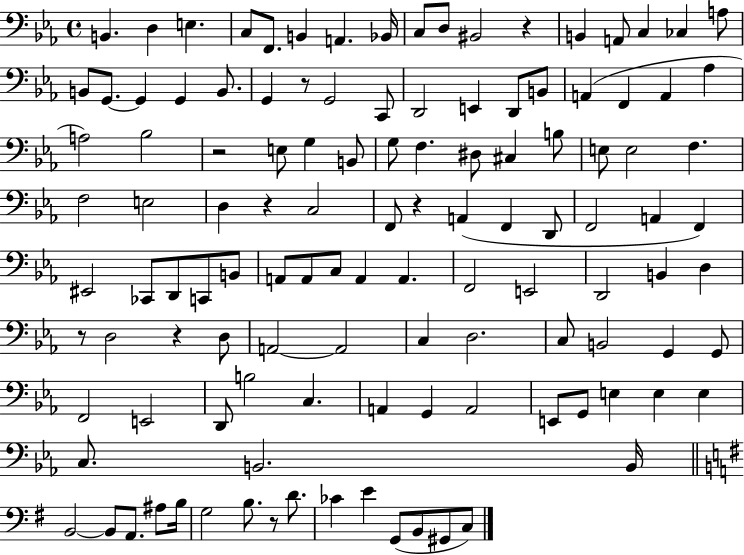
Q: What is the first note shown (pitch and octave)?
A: B2